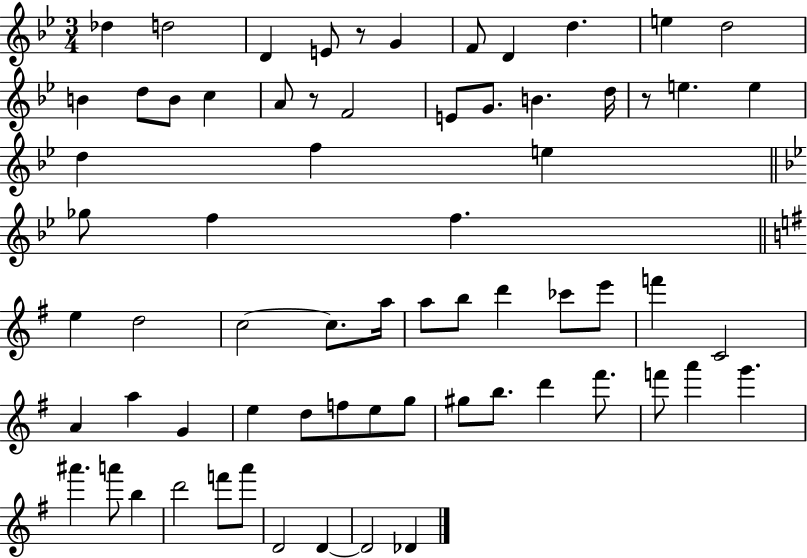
Db5/q D5/h D4/q E4/e R/e G4/q F4/e D4/q D5/q. E5/q D5/h B4/q D5/e B4/e C5/q A4/e R/e F4/h E4/e G4/e. B4/q. D5/s R/e E5/q. E5/q D5/q F5/q E5/q Gb5/e F5/q F5/q. E5/q D5/h C5/h C5/e. A5/s A5/e B5/e D6/q Cb6/e E6/e F6/q C4/h A4/q A5/q G4/q E5/q D5/e F5/e E5/e G5/e G#5/e B5/e. D6/q F#6/e. F6/e A6/q G6/q. A#6/q. A6/e B5/q D6/h F6/e A6/e D4/h D4/q D4/h Db4/q